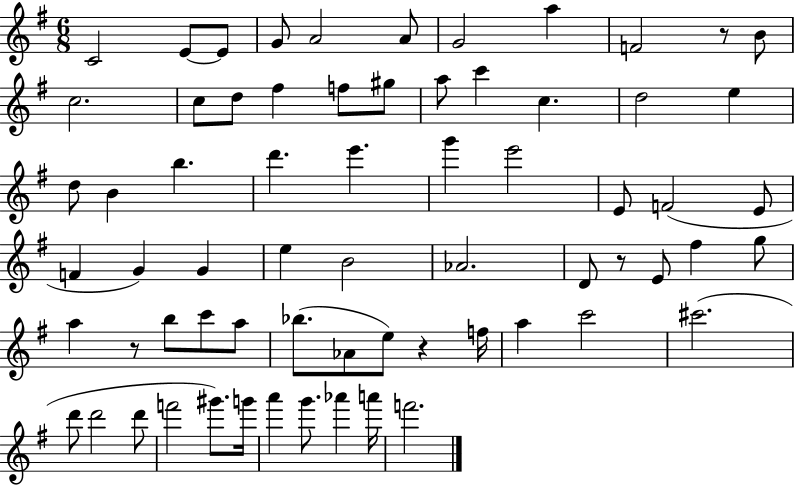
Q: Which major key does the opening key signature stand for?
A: G major